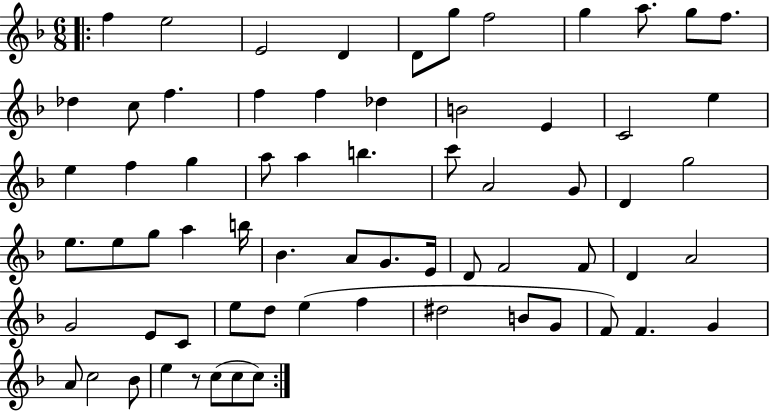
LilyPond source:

{
  \clef treble
  \numericTimeSignature
  \time 6/8
  \key f \major
  \repeat volta 2 { \bar ".|:" f''4 e''2 | e'2 d'4 | d'8 g''8 f''2 | g''4 a''8. g''8 f''8. | \break des''4 c''8 f''4. | f''4 f''4 des''4 | b'2 e'4 | c'2 e''4 | \break e''4 f''4 g''4 | a''8 a''4 b''4. | c'''8 a'2 g'8 | d'4 g''2 | \break e''8. e''8 g''8 a''4 b''16 | bes'4. a'8 g'8. e'16 | d'8 f'2 f'8 | d'4 a'2 | \break g'2 e'8 c'8 | e''8 d''8 e''4( f''4 | dis''2 b'8 g'8 | f'8) f'4. g'4 | \break a'8 c''2 bes'8 | e''4 r8 c''8( c''8 c''8) | }
}